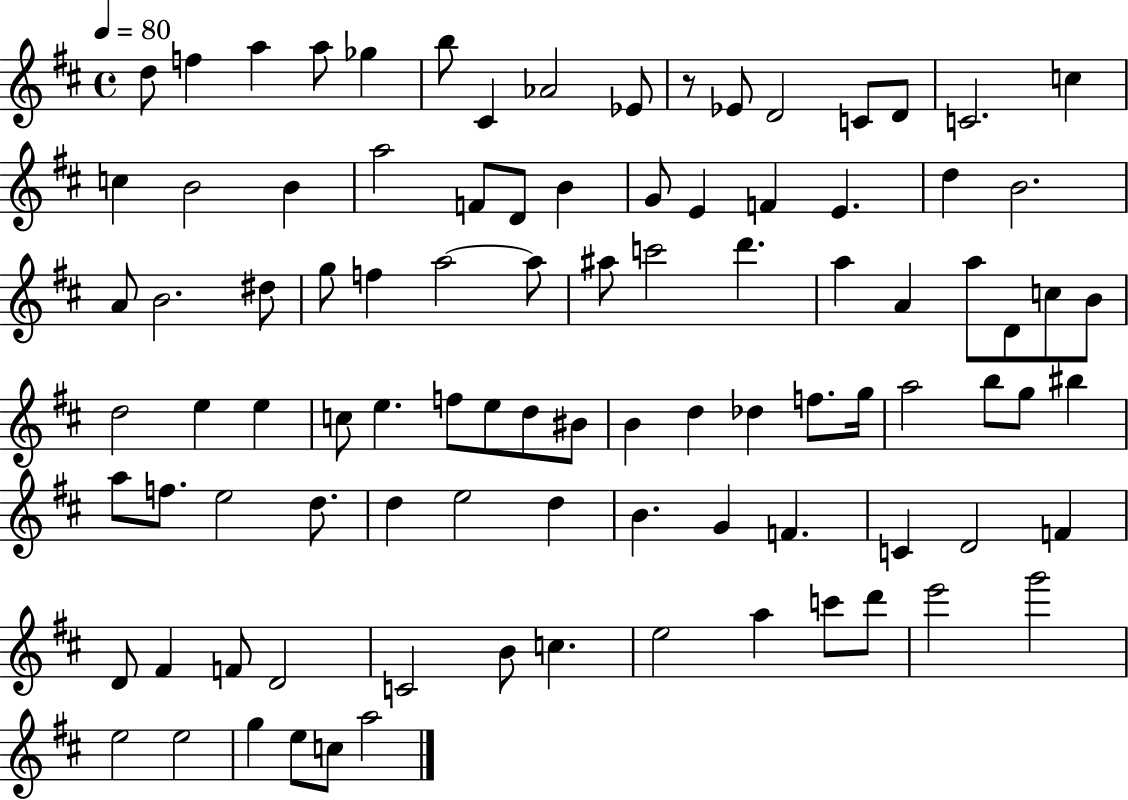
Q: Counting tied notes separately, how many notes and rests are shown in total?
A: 95